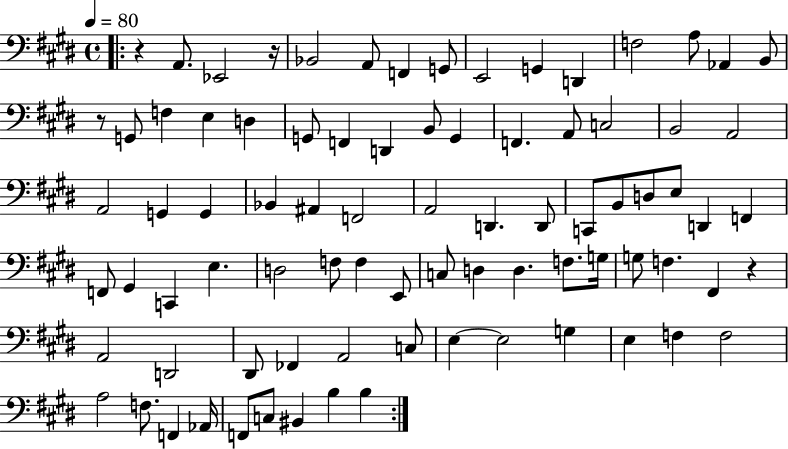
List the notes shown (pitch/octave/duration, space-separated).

R/q A2/e. Eb2/h R/s Bb2/h A2/e F2/q G2/e E2/h G2/q D2/q F3/h A3/e Ab2/q B2/e R/e G2/e F3/q E3/q D3/q G2/e F2/q D2/q B2/e G2/q F2/q. A2/e C3/h B2/h A2/h A2/h G2/q G2/q Bb2/q A#2/q F2/h A2/h D2/q. D2/e C2/e B2/e D3/e E3/e D2/q F2/q F2/e G#2/q C2/q E3/q. D3/h F3/e F3/q E2/e C3/e D3/q D3/q. F3/e. G3/s G3/e F3/q. F#2/q R/q A2/h D2/h D#2/e Fb2/q A2/h C3/e E3/q E3/h G3/q E3/q F3/q F3/h A3/h F3/e. F2/q Ab2/s F2/e C3/e B#2/q B3/q B3/q